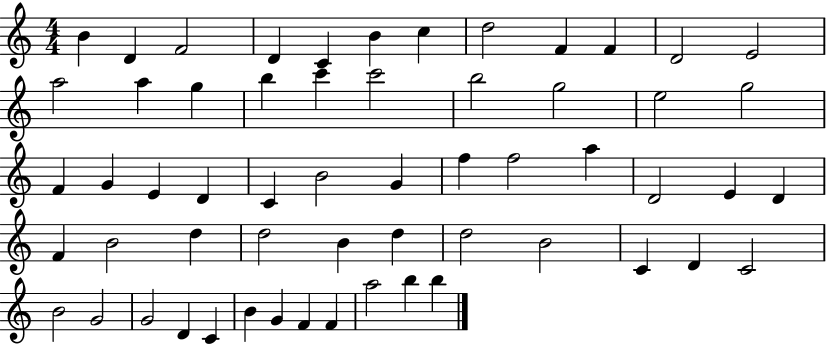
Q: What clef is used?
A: treble